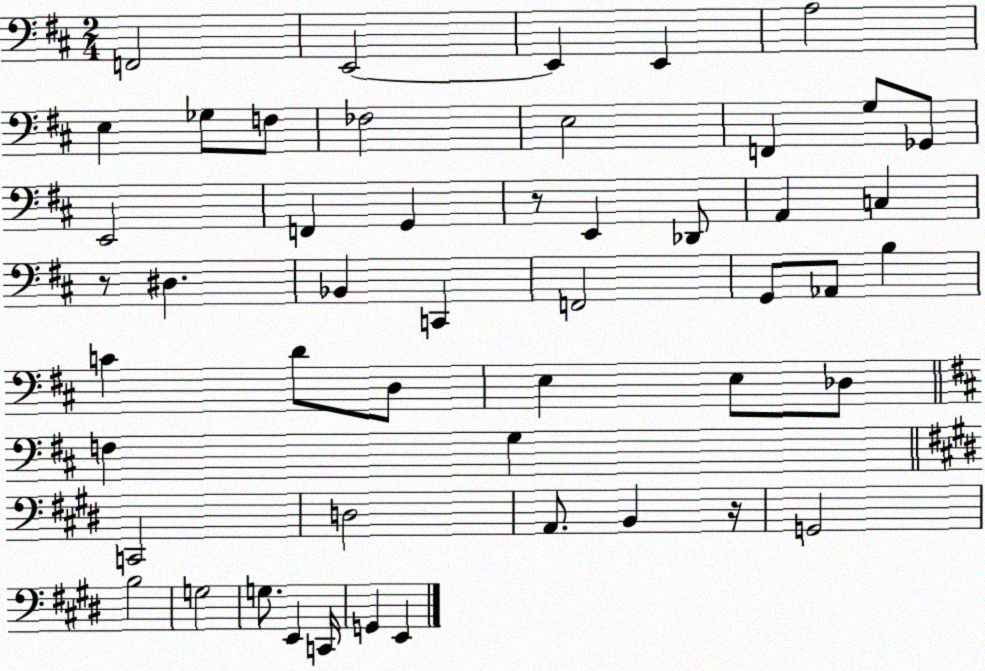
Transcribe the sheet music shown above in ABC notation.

X:1
T:
M:2/4
L:1/8
K:D clef=bass
=F,,4 | E,,4- | E,,2 E,,2 | A,4 |
E,2 _G, =F, | _F,4 | E,4 | =F,,2 G, _G,, |
E,,4 | =F,,2 G,,2 | z E,,2 _D,, | A,,2 =C,2 |
z ^D,3 | _B,,2 =C,,2 | =F,,4 | G,, _A,, B,2 |
=C2 D D, | E,2 E, _D, ||
K:D clef=bass
=F,2 G,2 ||
K:E clef=bass
=C,,4 | =D,4 | A,,3/2 B,,2 z/2 | =G,,4 |
B,4 | =G,4 | =G,3/2 E,,2 =C,,/2 | =G,,2 E,,2 |]